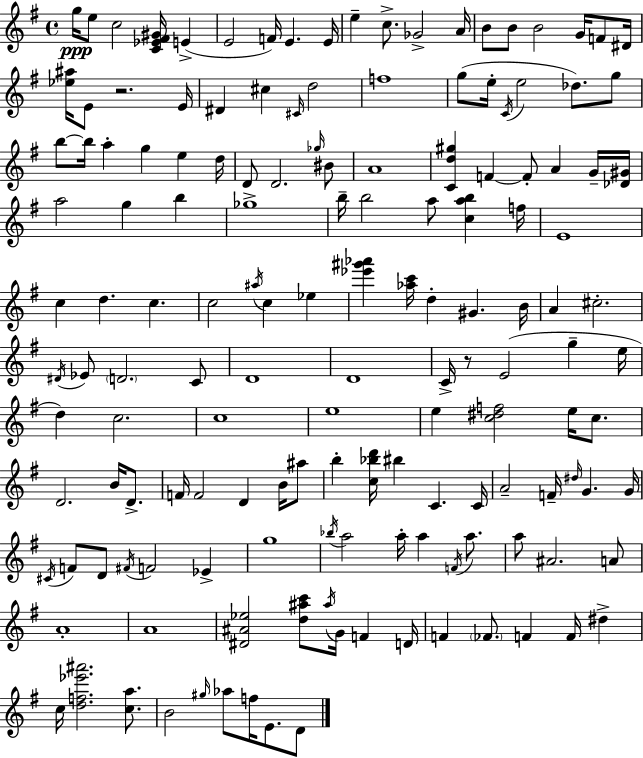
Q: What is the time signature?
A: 4/4